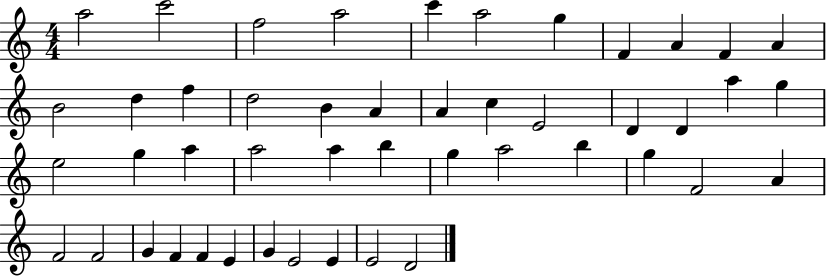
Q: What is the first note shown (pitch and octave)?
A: A5